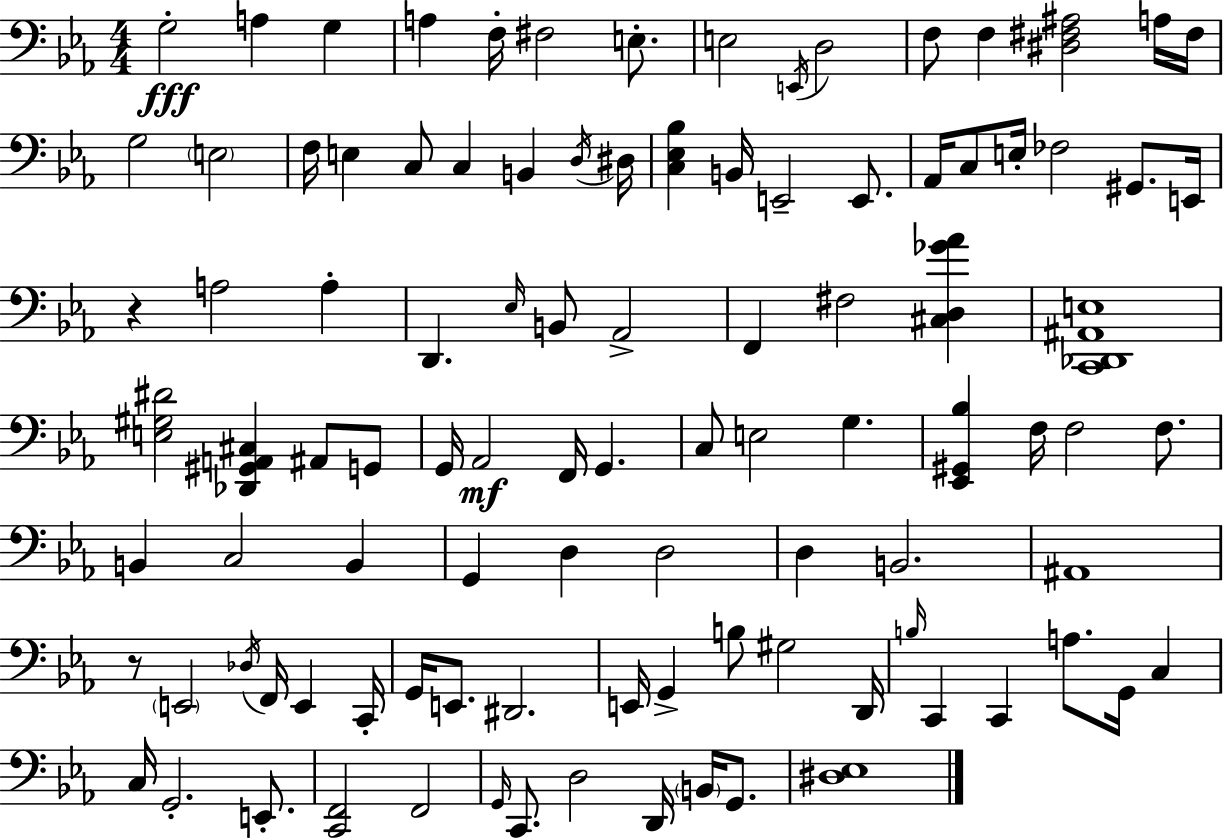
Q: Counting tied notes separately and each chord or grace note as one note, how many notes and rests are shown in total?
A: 101